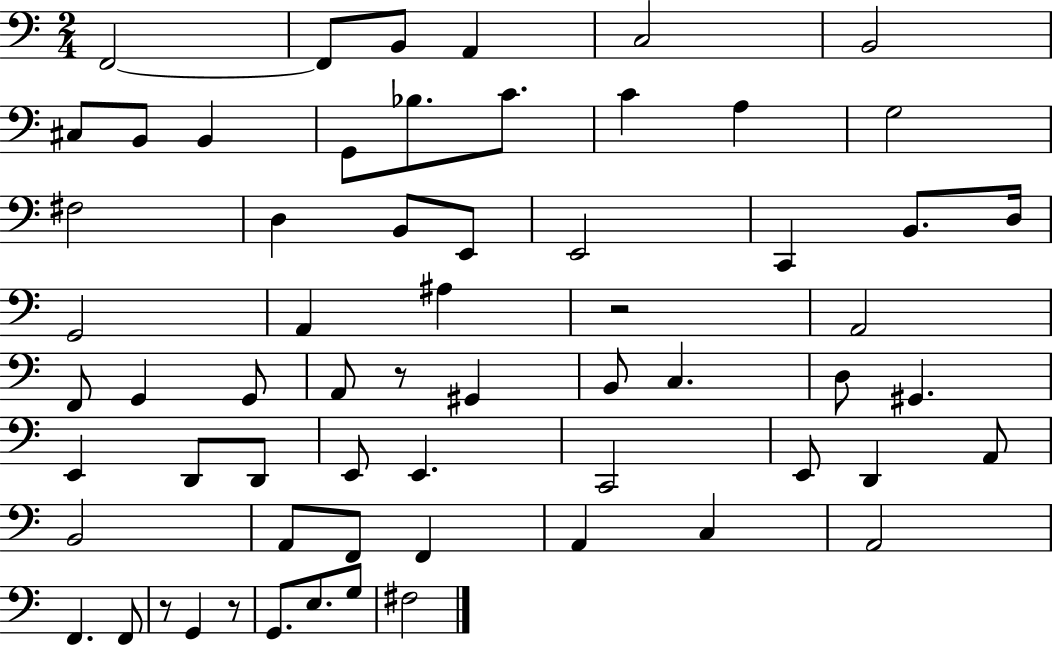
X:1
T:
M:2/4
L:1/8
K:C clef=bass
F,,4- | F,, B,, A,,2 | C,4 | B,,4 |
^C, B,, B,,2 | G,, _B,3/2 C3/2 | C2 A,2 | G,4 |
^F,4 | D,2 B,, E,, | E,,4 | C,,2 B,,3/2 D,/2 |
G,,4 | A,,2 ^A,2 | z4 | A,,4 |
F,, G,,2 G,, | A,, z ^G,,2 | B,, C,3 | D, ^G,,3 |
E,,2 D,, D,, | E,, E,,3 | C,,4 | E,, D,,2 A,, |
B,,4 | A,, F,, F,,2 | A,,2 C,2 | A,,4 |
F,,3 F,, | z G,,2 z | G,,3/2 E,3/2 G, | ^F,4 |]